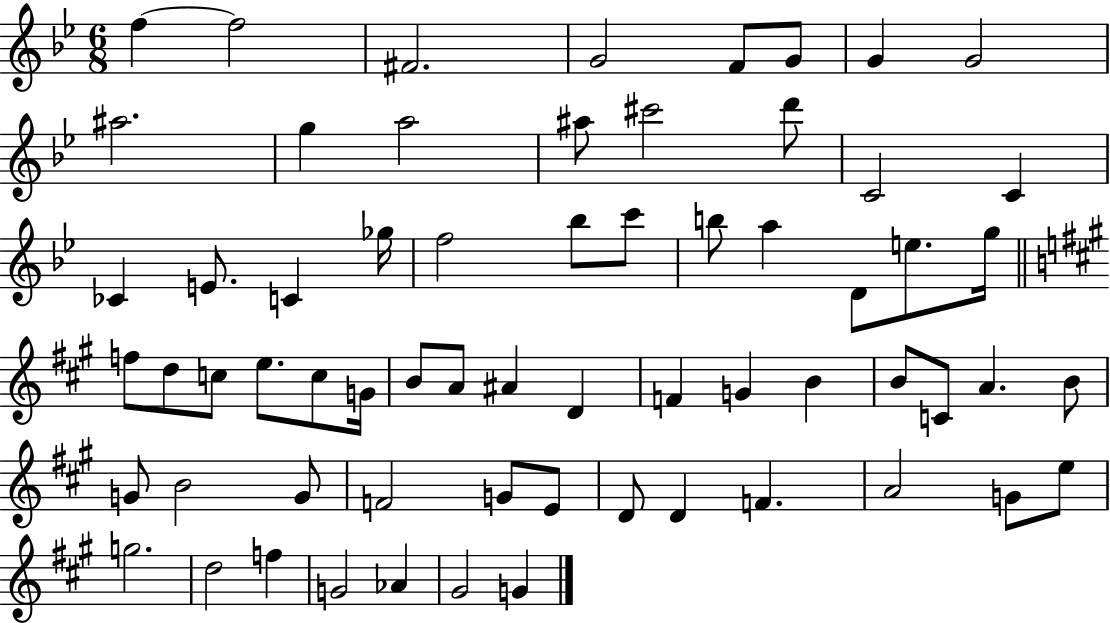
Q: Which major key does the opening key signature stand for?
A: Bb major